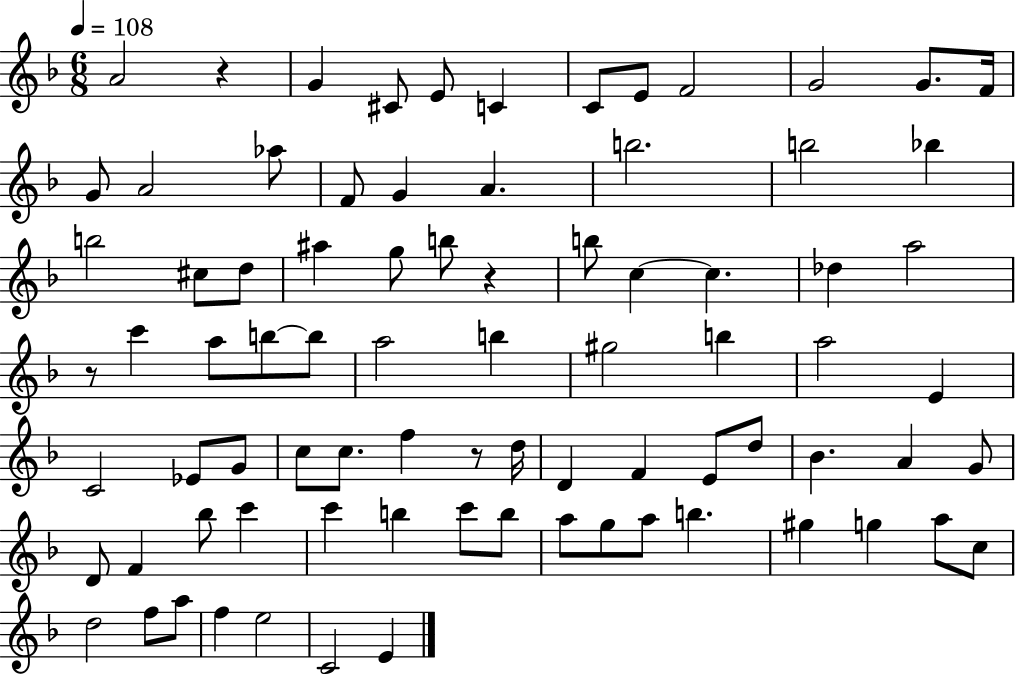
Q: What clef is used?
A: treble